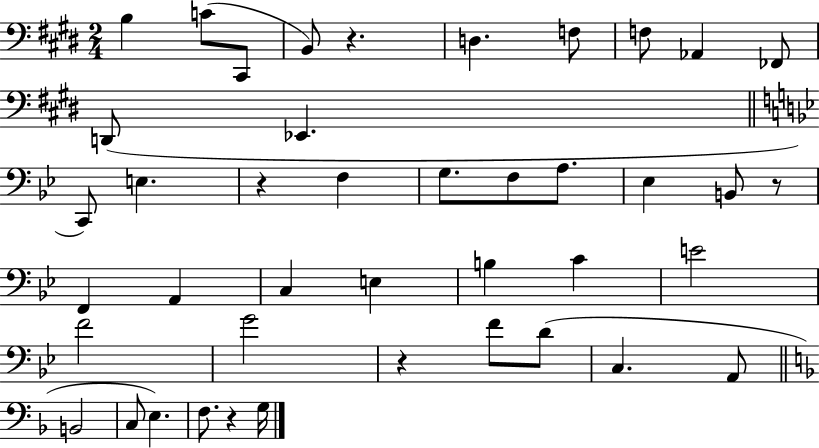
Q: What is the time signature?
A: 2/4